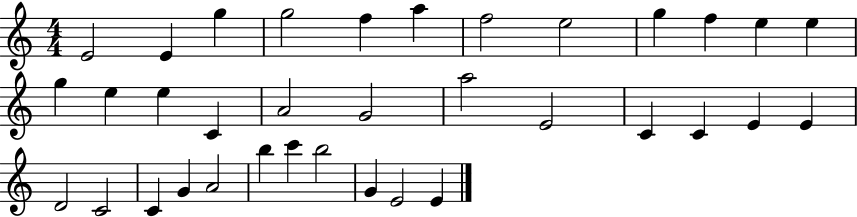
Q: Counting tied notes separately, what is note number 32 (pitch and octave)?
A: B5